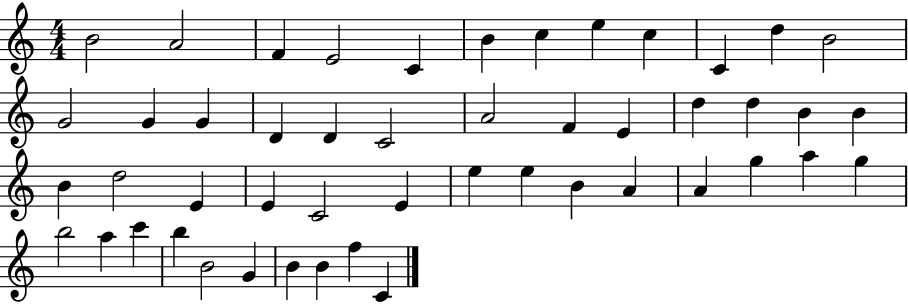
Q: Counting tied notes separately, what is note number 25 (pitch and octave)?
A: B4